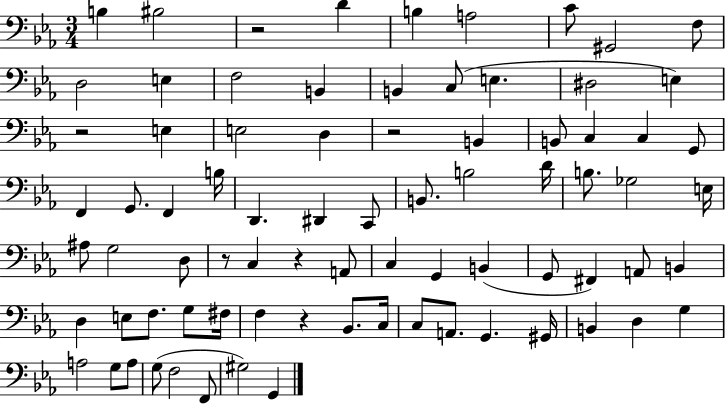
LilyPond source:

{
  \clef bass
  \numericTimeSignature
  \time 3/4
  \key ees \major
  b4 bis2 | r2 d'4 | b4 a2 | c'8 gis,2 f8 | \break d2 e4 | f2 b,4 | b,4 c8( e4. | dis2 e4) | \break r2 e4 | e2 d4 | r2 b,4 | b,8 c4 c4 g,8 | \break f,4 g,8. f,4 b16 | d,4. dis,4 c,8 | b,8. b2 d'16 | b8. ges2 e16 | \break ais8 g2 d8 | r8 c4 r4 a,8 | c4 g,4 b,4( | g,8 fis,4) a,8 b,4 | \break d4 e8 f8. g8 fis16 | f4 r4 bes,8. c16 | c8 a,8. g,4. gis,16 | b,4 d4 g4 | \break a2 g8 a8 | g8( f2 f,8 | gis2) g,4 | \bar "|."
}